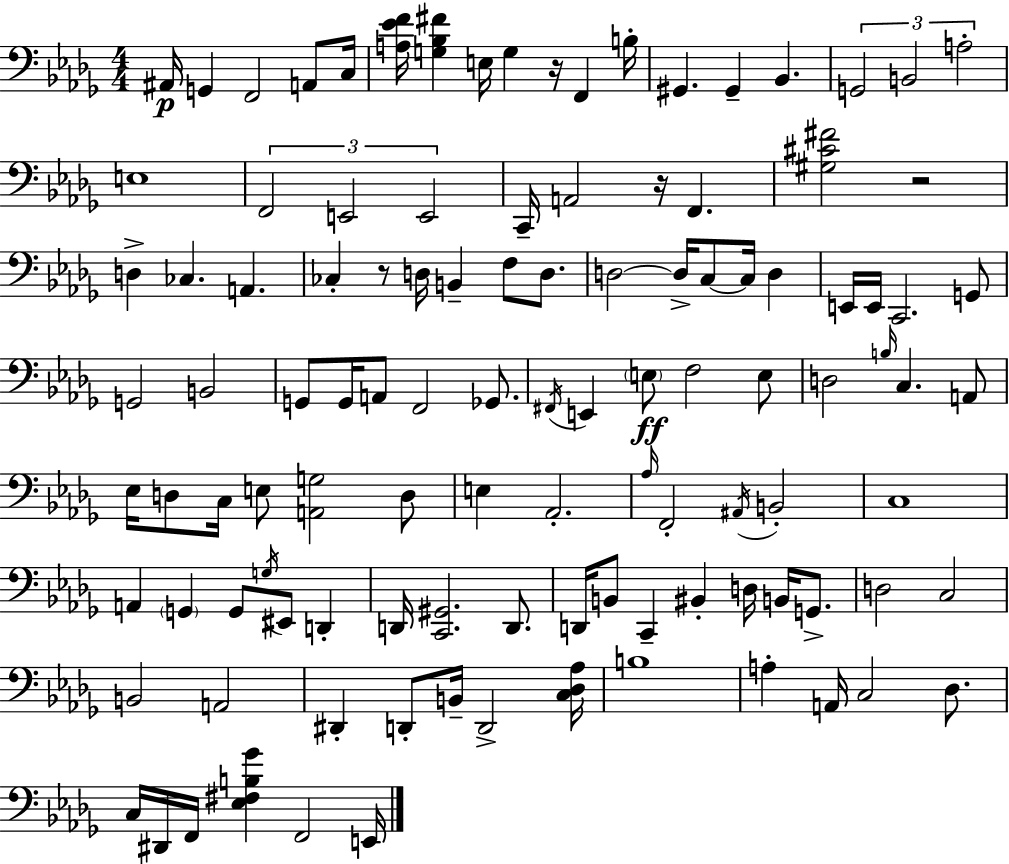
X:1
T:
M:4/4
L:1/8
K:Bbm clef=bass
!p!^A,,/2 =G,,2 F,,4 =A,, C,/2 | [=A,EF]/2 [=G,B,^F]2 =E,/2 =G,2 z/2 =F,,2 .=B,/2 | ^G,,3 !tenuto!^G,,2 B,,3 | (3=G,,4 =B,,4 .=A,4 |
=E,8 | (3F,,4 =E,,4 =E,,4 | !tenuto!C,,/2 =A,,4 z/2 F,,3 | [^G,^C^F]4 z4 |
!accent!=D,2 _C,3 =A,,3 | ._C,2 z =D,/2 !tenuto!=B,,2 F, =D,3/2 | =D,4- !accent!=D,/2 C,- C,/2 =D,2 | =E,,/2 =E,,/2 C,,6 =G,, |
=G,,4 =B,,4 | =G,, =G,,/2 =A,, F,,4 _G,,3/2 | {/^F,,/2} =E,,2 !ff!=E, =F,4 =E, | =D,4 {=B,/2} C,3 =A,, |
E,/2 =D, C,/2 =E, [=A,,=G,]4 =D, | =E,2 .A,,6 | {A,/2} .F,,4 {/^A,,/2} .=B,,4 | C,8 |
=A,,2 =G,,2 =G,, {/=G,/2} ^E,, .=D,,2 | =D,,/2 [C,,^G,,]6 =D,,3/2 | =D,,/2 =B,, !tenuto!C,,2 .^B,,2 =D,/2 =B,,/2 !accent!=G,,3/2 | =D,4 C,4 |
=B,,4 =A,,4 | .^D,,2 .=D,, !tenuto!=B,,/2 !accent!=D,,4 [C,_D,A,]/2 | =B,8 | .=A,2 =A,,/2 C,4 D,3/2 |
C,/2 ^D,,/2 F,,/2 [E,^F,=B,G]2 =F,,4 =E,,/2 |]